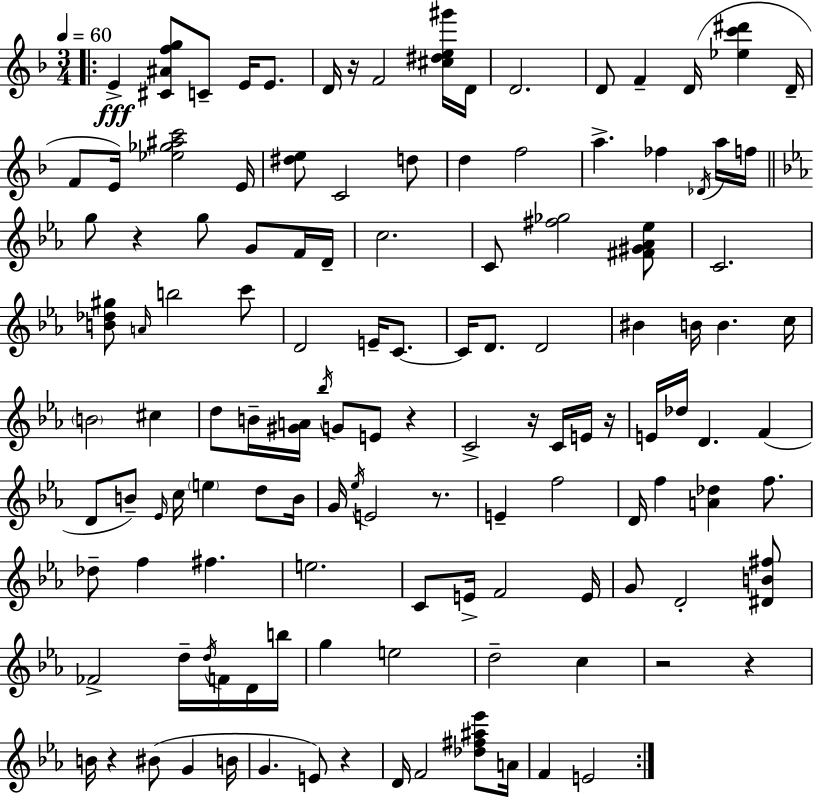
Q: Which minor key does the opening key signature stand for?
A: D minor